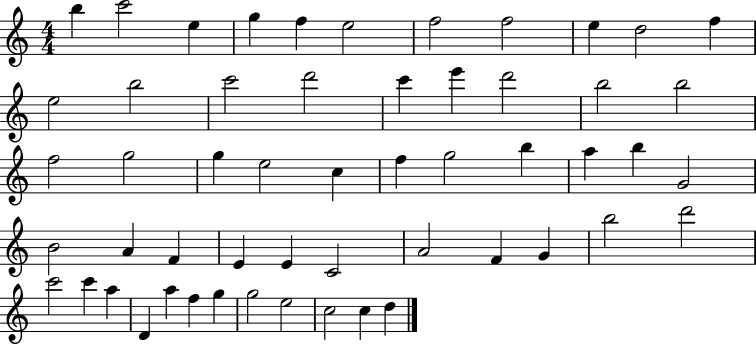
B5/q C6/h E5/q G5/q F5/q E5/h F5/h F5/h E5/q D5/h F5/q E5/h B5/h C6/h D6/h C6/q E6/q D6/h B5/h B5/h F5/h G5/h G5/q E5/h C5/q F5/q G5/h B5/q A5/q B5/q G4/h B4/h A4/q F4/q E4/q E4/q C4/h A4/h F4/q G4/q B5/h D6/h C6/h C6/q A5/q D4/q A5/q F5/q G5/q G5/h E5/h C5/h C5/q D5/q